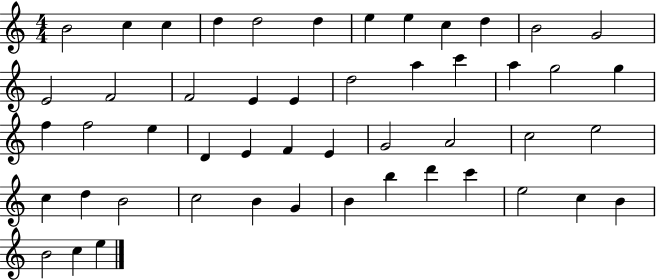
B4/h C5/q C5/q D5/q D5/h D5/q E5/q E5/q C5/q D5/q B4/h G4/h E4/h F4/h F4/h E4/q E4/q D5/h A5/q C6/q A5/q G5/h G5/q F5/q F5/h E5/q D4/q E4/q F4/q E4/q G4/h A4/h C5/h E5/h C5/q D5/q B4/h C5/h B4/q G4/q B4/q B5/q D6/q C6/q E5/h C5/q B4/q B4/h C5/q E5/q